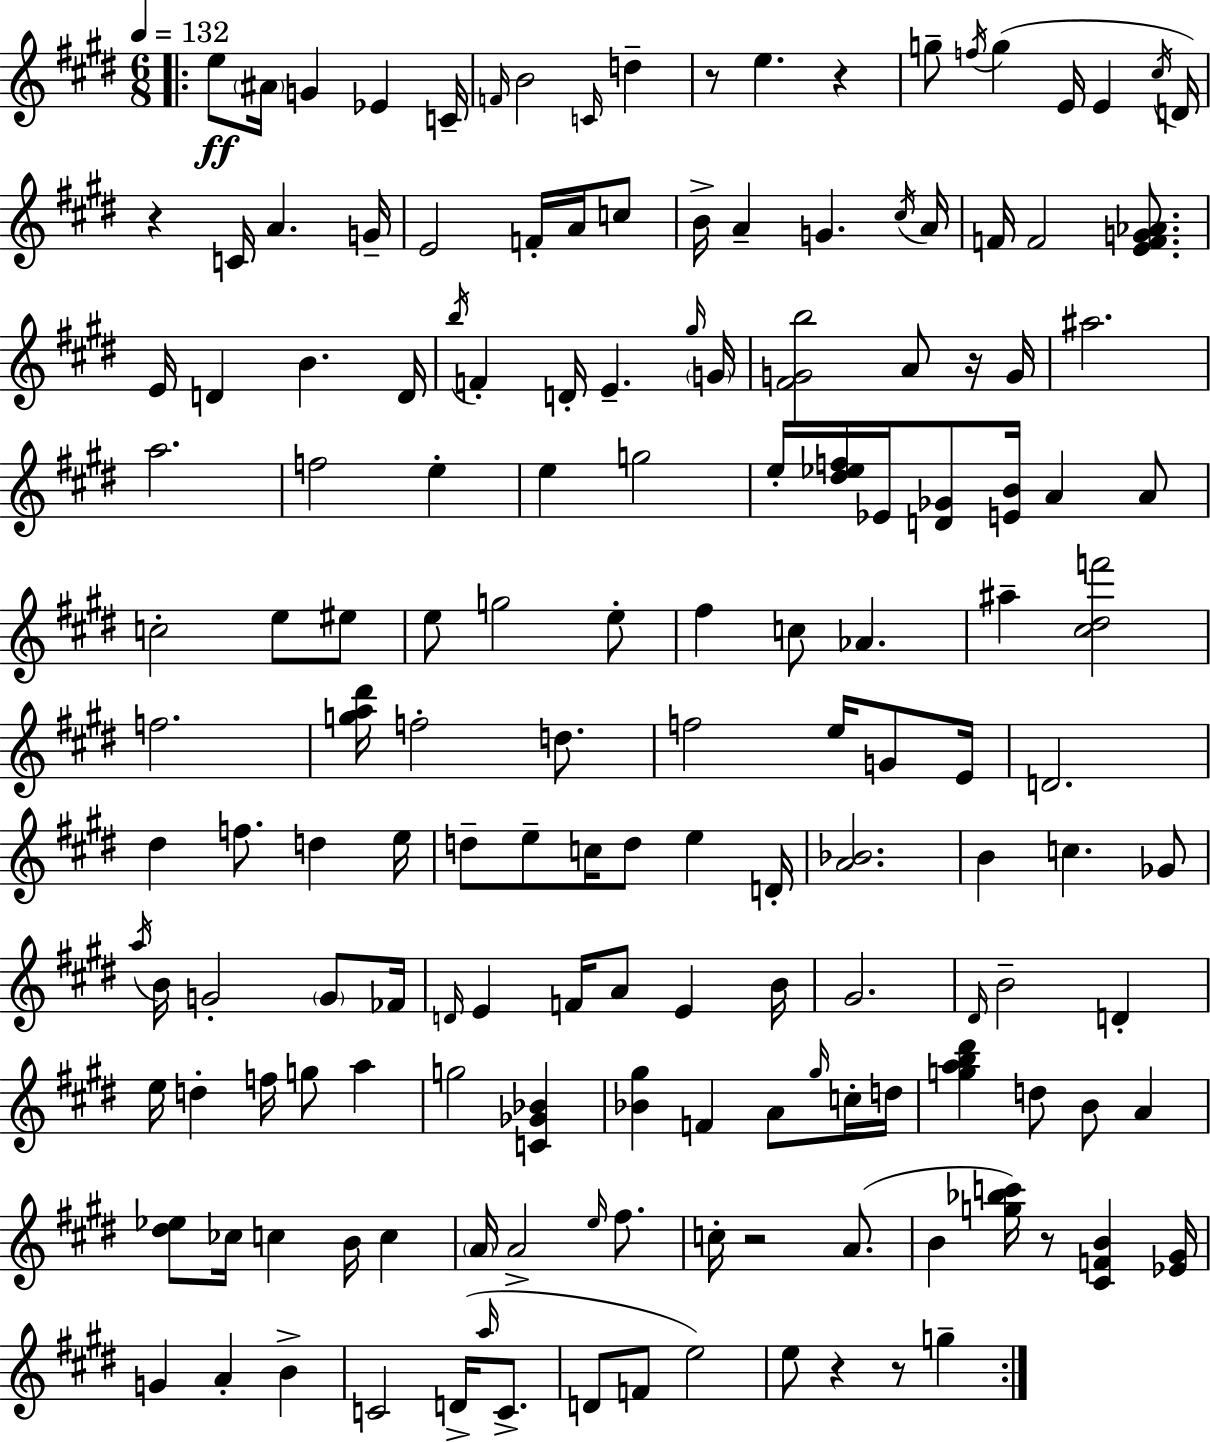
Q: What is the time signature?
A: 6/8